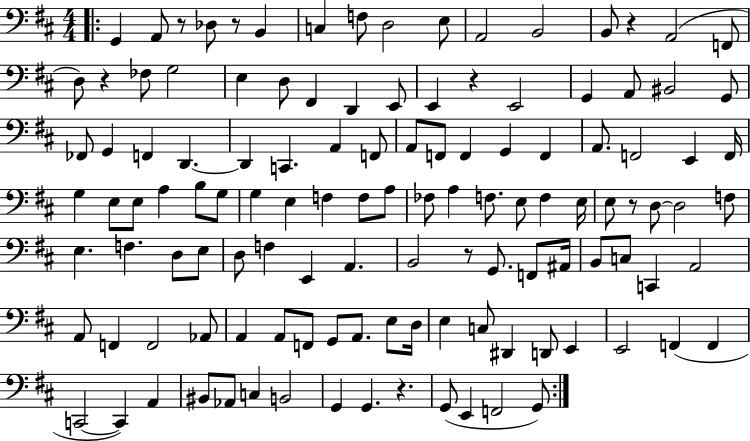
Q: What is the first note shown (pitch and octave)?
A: G2